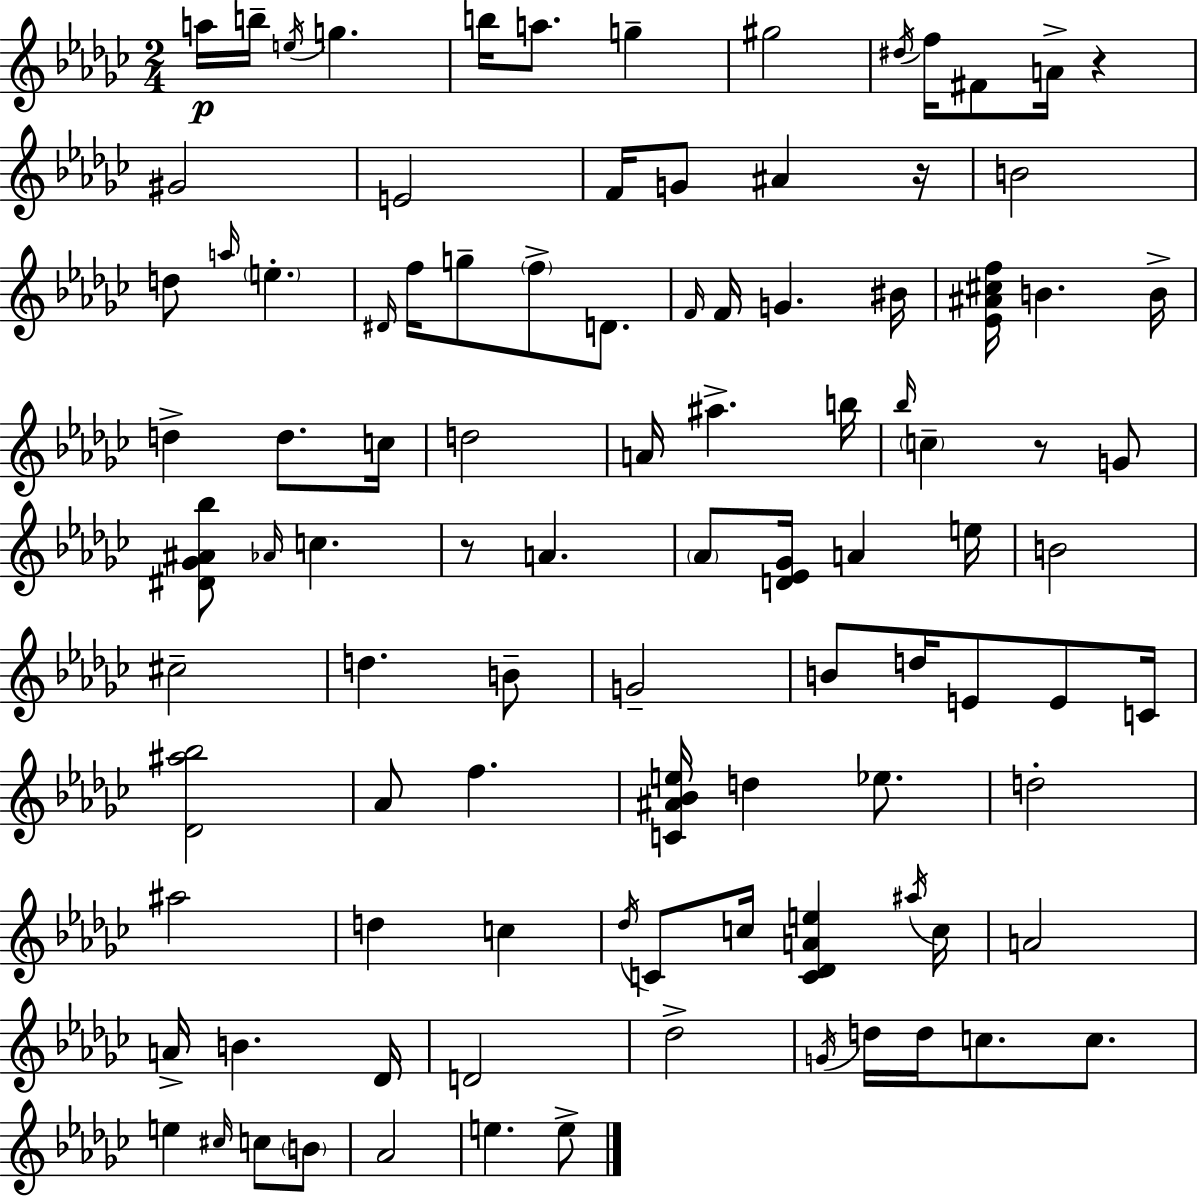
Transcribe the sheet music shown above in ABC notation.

X:1
T:
M:2/4
L:1/8
K:Ebm
!p!=a/2 !tenuto!=b/2 {/=e/2} =g3 | =b/2 =a3/2 !tenuto!=g2 | ^g4 | {/^d/2} f/2 ^F !accent!=A/2 z2 |
^G4 | =E4 | F/2 =G ^A2 z/2 | =B4 |
=d {=a/2} .=e3 | {^D/2} f/2 !tenuto!=g !accent!f =D3/2 | {F/2} F/2 =G3 ^B/2 | [E^A^cf]/2 =B3 !accent!=B/2 |
!accent!=d2 =d3/2 =c/2 | =d4 | =A/2 !accent!^a3 =b/2 | {b/2} !tenuto!=c2 z =G |
[^DG^Ab] {_A/2} =c3 | z =A3 | A [=DEG]/2 =A2 =e/2 | =B4 |
!tenuto!^c4 | =d3 !tenuto!=B | !tenuto!=G4 | =B =d/2 =E =E =C/2 |
[D^ab]4 | A f3 | [=C^AB=e]/2 =d2 _e3/2 | .=d4 |
^a4 | =d2 =c2 | {/d/2} =C =c/2 [=CD=A=e]2 {/^a/2} =c/2 | =A4 |
!accent!=A/2 =B3 D/2 | =D4 | !accent!d4 | {/=G/2} =d/2 =d/2 =c3/2 =c3/2 |
=e2 {^c/2} =c =B | A4 | =e3 !accent!=e |]